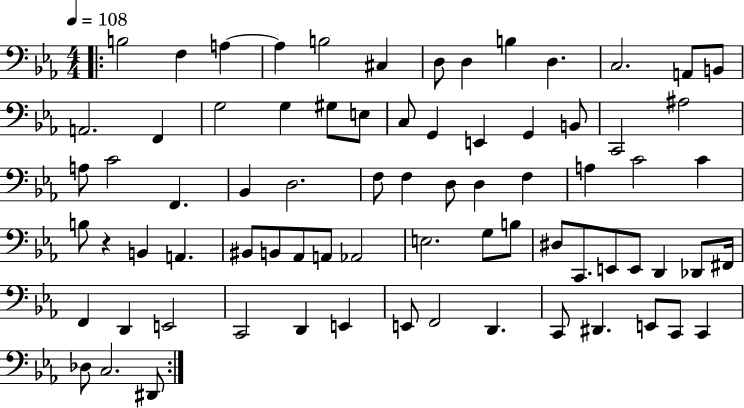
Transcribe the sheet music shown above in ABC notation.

X:1
T:
M:4/4
L:1/8
Q:1/4=108
K:Eb clef=bass
|: =B,4 F,2 =A,2- | =A,2 =B,4 ^C,2 | D, D,2 =B,2 D,3 | C,6 =A,, =B,, |
=A,,6 F,,2 | G,4 G,2 ^G, =E, | C, G,,2 =E,,2 G,,2 =B,, | C,,4 ^A,4 |
=A, C4 F,,3 | B,,2 D,6 | F, F,2 D, D,2 F,2 | =A,2 C4 C2 |
=B, z2 =B,,2 =A,,3 | ^B,, =B,, A,, =A,, _A,,4 | =E,6 G, =B, | ^D, C,,3/2 =E,, =E,, =D,,2 _D,, ^F,,/2 |
F,,2 D,,2 =E,,4 | C,,4 D,,2 =E,,2 | =E,, F,,4 D,,3 | C,, ^D,,3 =E,, C,, C,,2 |
_D, C,6 ^D,, :|